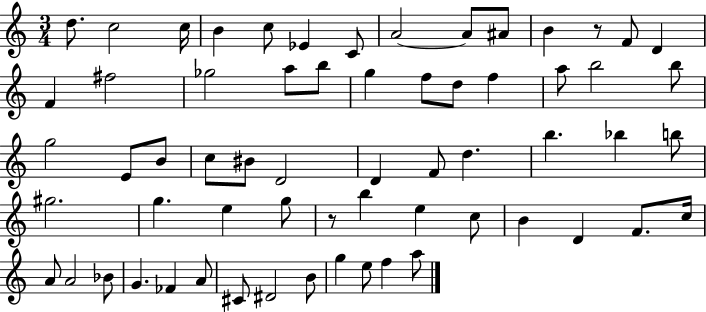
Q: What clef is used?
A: treble